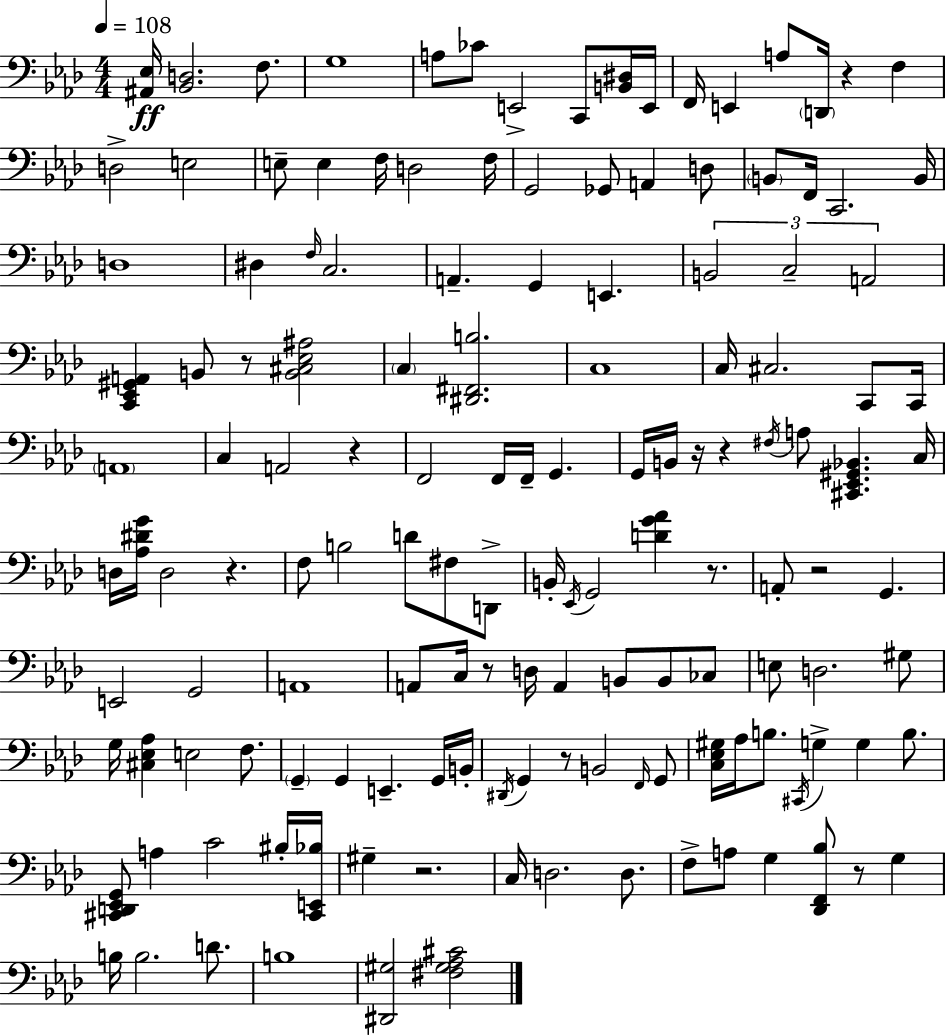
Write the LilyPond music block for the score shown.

{
  \clef bass
  \numericTimeSignature
  \time 4/4
  \key aes \major
  \tempo 4 = 108
  <ais, ees>16\ff <bes, d>2. f8. | g1 | a8 ces'8 e,2-> c,8 <b, dis>16 e,16 | f,16 e,4 a8 \parenthesize d,16 r4 f4 | \break d2-> e2 | e8-- e4 f16 d2 f16 | g,2 ges,8 a,4 d8 | \parenthesize b,8 f,16 c,2. b,16 | \break d1 | dis4 \grace { f16 } c2. | a,4.-- g,4 e,4. | \tuplet 3/2 { b,2 c2-- a,2 } | \break <c, ees, gis, a,>4 b,8 r8 <b, cis ees ais>2 | \parenthesize c4 <dis, fis, b>2. | c1 | c16 cis2. c,8 c,16 | \break \parenthesize a,1 | c4 a,2 r4 | f,2 f,16 f,16-- g,4. | g,16 b,16 r16 r4 \acciaccatura { fis16 } a8 <cis, ees, gis, bes,>4. c16 | \break d16 <aes dis' g'>16 d2 r4. | f8 b2 d'8 fis8 d,8-> | b,16-. \acciaccatura { ees,16 } g,2 <d' g' aes'>4 r8. | a,8-. r2 g,4. | \break e,2 g,2 | a,1 | a,8 c16 r8 d16 a,4 b,8 b,8 ces8 | e8 d2. gis8 | \break g16 <cis ees aes>4 e2 f8. | \parenthesize g,4-- g,4 e,4.-- g,16 b,16-. | \acciaccatura { dis,16 } g,4 r8 b,2 \grace { f,16 } g,8 | <c ees gis>16 aes16 b8. \acciaccatura { cis,16 } g4-> g4 b8. | \break <cis, d, ees, g,>8 a4 c'2 bis16-. <cis, e, bes>16 | gis4-- r2. | c16 d2. d8. | f8-> a8 g4 <des, f, bes>8 r8 g4 | \break b16 b2. d'8. | b1 | <dis, gis>2 <fis gis aes cis'>2 | \bar "|."
}